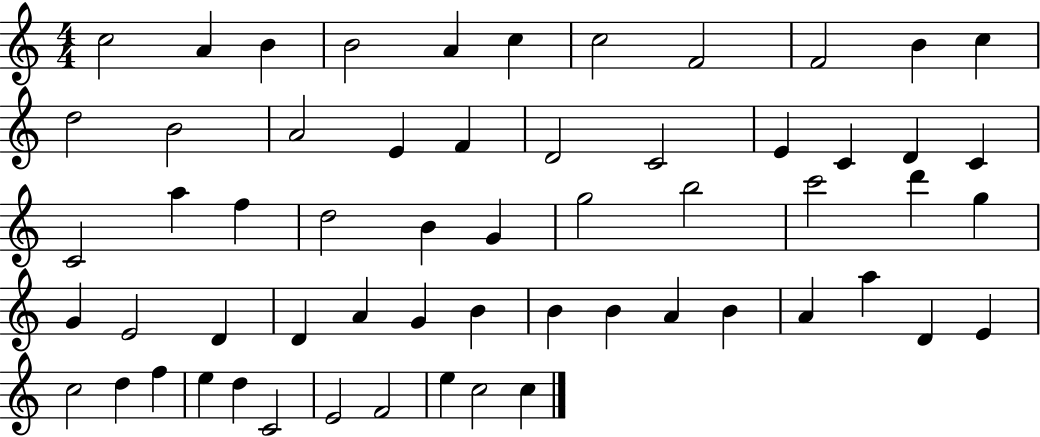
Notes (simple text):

C5/h A4/q B4/q B4/h A4/q C5/q C5/h F4/h F4/h B4/q C5/q D5/h B4/h A4/h E4/q F4/q D4/h C4/h E4/q C4/q D4/q C4/q C4/h A5/q F5/q D5/h B4/q G4/q G5/h B5/h C6/h D6/q G5/q G4/q E4/h D4/q D4/q A4/q G4/q B4/q B4/q B4/q A4/q B4/q A4/q A5/q D4/q E4/q C5/h D5/q F5/q E5/q D5/q C4/h E4/h F4/h E5/q C5/h C5/q